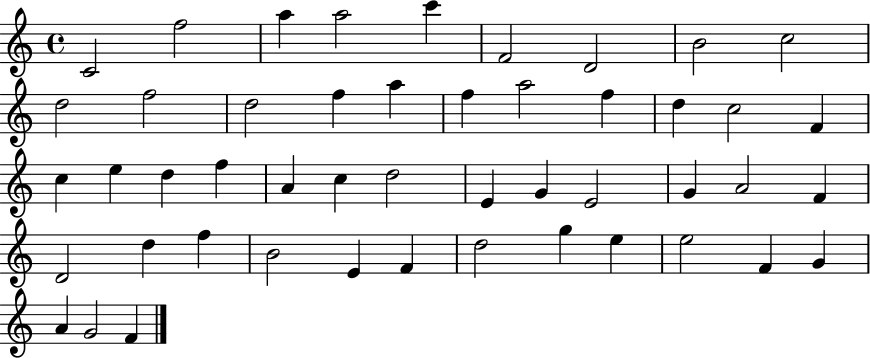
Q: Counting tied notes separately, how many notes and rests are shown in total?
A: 48